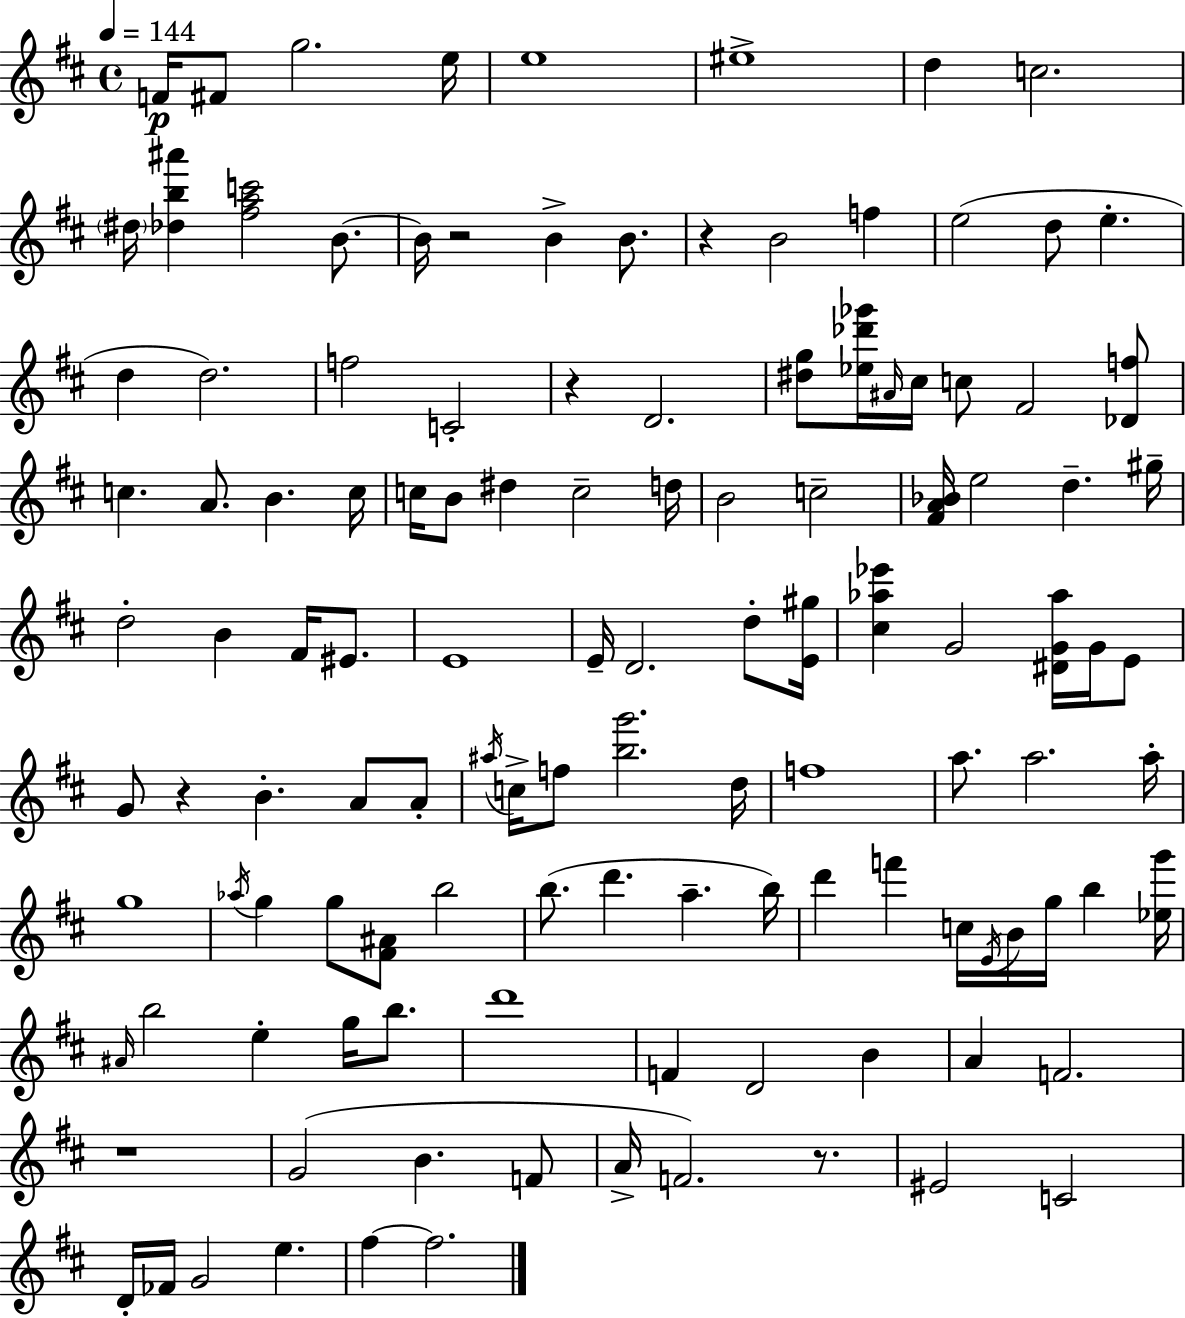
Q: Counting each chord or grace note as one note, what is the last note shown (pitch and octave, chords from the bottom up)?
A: F#5